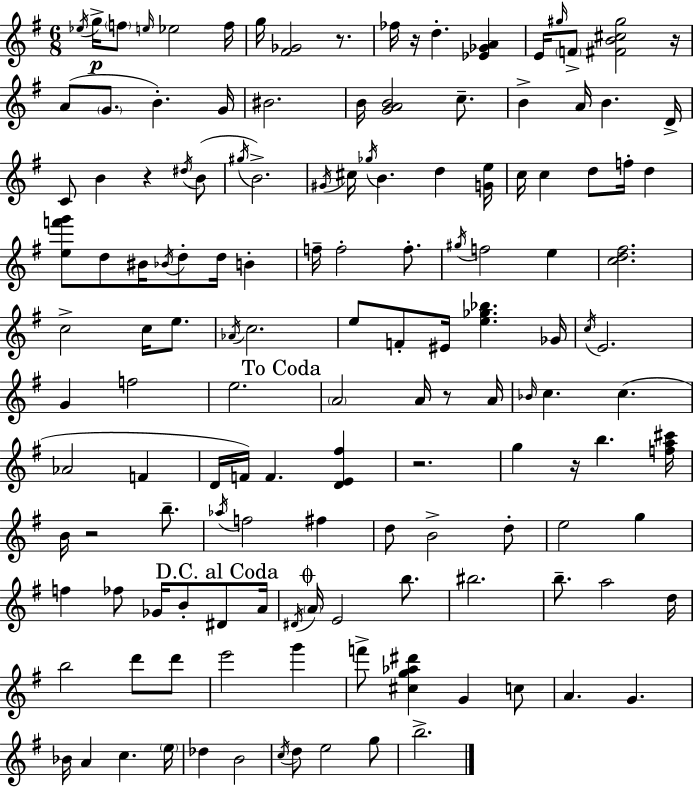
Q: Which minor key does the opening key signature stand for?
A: E minor